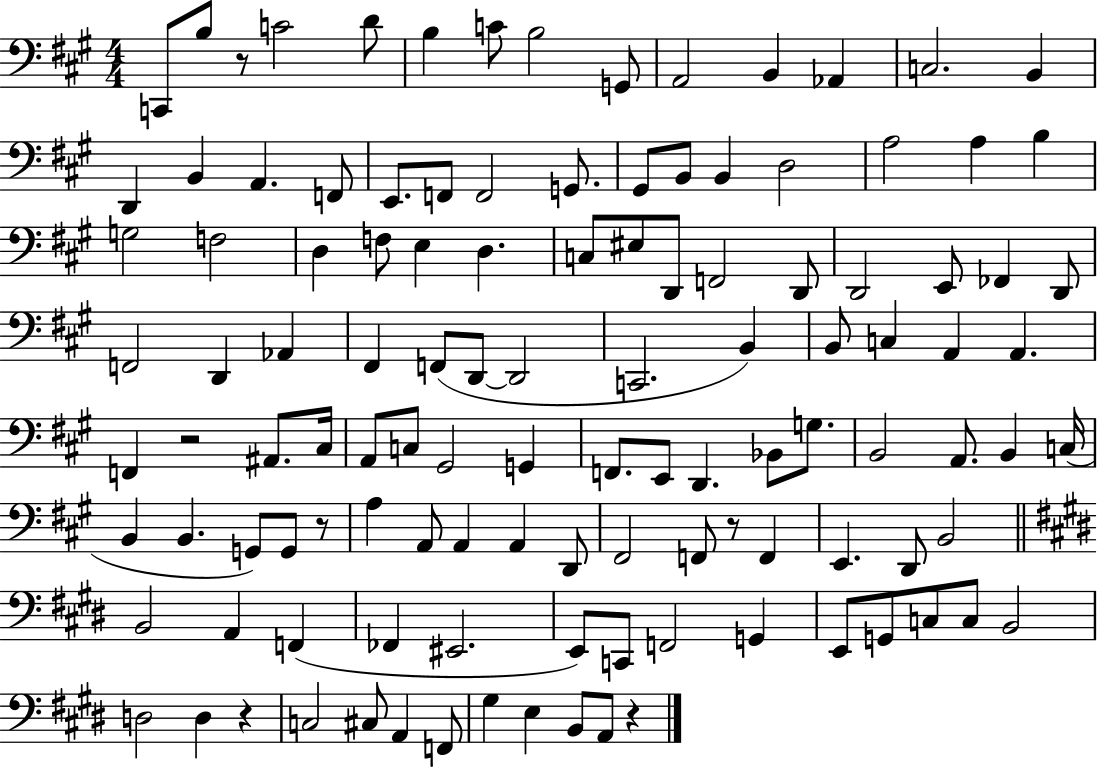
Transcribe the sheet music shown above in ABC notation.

X:1
T:
M:4/4
L:1/8
K:A clef=bass
=C,, B, z =C4 D | B,2 =C B,4 =G,, | A,,4 B,,2 _A,,2 | =C,6 B,,2 |
D,,2 B,,2 A,,3 =F,, | E,,3/2 =F,, =F,,4 =G,,3/2 | G,, B,, B,,2 D,4 | A,4 A,2 B,2 |
=G,4 =F,4 | D,2 =F, E,2 D,3 | =C, ^E, D,, =F,,4 D,, | D,,4 E,, _F,,2 D,, |
=F,,4 D,,2 _A,,2 | F,,2 (=F,, D,,- D,,4 | =C,,6 B,,2) | B,, =C,2 A,,2 A,,3 |
=F,,2 z4 ^A,,3/2 C,/2 | A,, =C, G,,4 =G,,2 | =F,,3/2 E,, D,,3 _B,, =G,3/2 | B,,4 A,,3/2 B,,2 (=C,/2 |
B,,2 B,,3 =G,,) =G,, z | A,2 A,, A,,2 A,,2 D,, | F,,4 =F,, z =F,,2 | E,,3 D,, B,,4 ||
K:E clef=bass
B,,4 A,,2 (=F,,2 | _F,,2 ^E,,6 | E,,) =C,, =F,,4 =G,,2 | E,, =G,, =C, =C, B,,4 |
=D,4 =D,2 z2 | =C,4 ^C, A,,2 =F,, | G,2 E,2 B,, A,, z2 |]